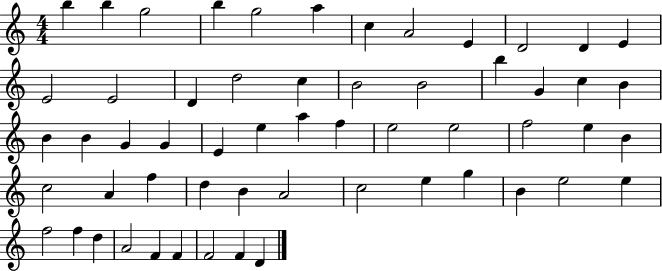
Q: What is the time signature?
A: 4/4